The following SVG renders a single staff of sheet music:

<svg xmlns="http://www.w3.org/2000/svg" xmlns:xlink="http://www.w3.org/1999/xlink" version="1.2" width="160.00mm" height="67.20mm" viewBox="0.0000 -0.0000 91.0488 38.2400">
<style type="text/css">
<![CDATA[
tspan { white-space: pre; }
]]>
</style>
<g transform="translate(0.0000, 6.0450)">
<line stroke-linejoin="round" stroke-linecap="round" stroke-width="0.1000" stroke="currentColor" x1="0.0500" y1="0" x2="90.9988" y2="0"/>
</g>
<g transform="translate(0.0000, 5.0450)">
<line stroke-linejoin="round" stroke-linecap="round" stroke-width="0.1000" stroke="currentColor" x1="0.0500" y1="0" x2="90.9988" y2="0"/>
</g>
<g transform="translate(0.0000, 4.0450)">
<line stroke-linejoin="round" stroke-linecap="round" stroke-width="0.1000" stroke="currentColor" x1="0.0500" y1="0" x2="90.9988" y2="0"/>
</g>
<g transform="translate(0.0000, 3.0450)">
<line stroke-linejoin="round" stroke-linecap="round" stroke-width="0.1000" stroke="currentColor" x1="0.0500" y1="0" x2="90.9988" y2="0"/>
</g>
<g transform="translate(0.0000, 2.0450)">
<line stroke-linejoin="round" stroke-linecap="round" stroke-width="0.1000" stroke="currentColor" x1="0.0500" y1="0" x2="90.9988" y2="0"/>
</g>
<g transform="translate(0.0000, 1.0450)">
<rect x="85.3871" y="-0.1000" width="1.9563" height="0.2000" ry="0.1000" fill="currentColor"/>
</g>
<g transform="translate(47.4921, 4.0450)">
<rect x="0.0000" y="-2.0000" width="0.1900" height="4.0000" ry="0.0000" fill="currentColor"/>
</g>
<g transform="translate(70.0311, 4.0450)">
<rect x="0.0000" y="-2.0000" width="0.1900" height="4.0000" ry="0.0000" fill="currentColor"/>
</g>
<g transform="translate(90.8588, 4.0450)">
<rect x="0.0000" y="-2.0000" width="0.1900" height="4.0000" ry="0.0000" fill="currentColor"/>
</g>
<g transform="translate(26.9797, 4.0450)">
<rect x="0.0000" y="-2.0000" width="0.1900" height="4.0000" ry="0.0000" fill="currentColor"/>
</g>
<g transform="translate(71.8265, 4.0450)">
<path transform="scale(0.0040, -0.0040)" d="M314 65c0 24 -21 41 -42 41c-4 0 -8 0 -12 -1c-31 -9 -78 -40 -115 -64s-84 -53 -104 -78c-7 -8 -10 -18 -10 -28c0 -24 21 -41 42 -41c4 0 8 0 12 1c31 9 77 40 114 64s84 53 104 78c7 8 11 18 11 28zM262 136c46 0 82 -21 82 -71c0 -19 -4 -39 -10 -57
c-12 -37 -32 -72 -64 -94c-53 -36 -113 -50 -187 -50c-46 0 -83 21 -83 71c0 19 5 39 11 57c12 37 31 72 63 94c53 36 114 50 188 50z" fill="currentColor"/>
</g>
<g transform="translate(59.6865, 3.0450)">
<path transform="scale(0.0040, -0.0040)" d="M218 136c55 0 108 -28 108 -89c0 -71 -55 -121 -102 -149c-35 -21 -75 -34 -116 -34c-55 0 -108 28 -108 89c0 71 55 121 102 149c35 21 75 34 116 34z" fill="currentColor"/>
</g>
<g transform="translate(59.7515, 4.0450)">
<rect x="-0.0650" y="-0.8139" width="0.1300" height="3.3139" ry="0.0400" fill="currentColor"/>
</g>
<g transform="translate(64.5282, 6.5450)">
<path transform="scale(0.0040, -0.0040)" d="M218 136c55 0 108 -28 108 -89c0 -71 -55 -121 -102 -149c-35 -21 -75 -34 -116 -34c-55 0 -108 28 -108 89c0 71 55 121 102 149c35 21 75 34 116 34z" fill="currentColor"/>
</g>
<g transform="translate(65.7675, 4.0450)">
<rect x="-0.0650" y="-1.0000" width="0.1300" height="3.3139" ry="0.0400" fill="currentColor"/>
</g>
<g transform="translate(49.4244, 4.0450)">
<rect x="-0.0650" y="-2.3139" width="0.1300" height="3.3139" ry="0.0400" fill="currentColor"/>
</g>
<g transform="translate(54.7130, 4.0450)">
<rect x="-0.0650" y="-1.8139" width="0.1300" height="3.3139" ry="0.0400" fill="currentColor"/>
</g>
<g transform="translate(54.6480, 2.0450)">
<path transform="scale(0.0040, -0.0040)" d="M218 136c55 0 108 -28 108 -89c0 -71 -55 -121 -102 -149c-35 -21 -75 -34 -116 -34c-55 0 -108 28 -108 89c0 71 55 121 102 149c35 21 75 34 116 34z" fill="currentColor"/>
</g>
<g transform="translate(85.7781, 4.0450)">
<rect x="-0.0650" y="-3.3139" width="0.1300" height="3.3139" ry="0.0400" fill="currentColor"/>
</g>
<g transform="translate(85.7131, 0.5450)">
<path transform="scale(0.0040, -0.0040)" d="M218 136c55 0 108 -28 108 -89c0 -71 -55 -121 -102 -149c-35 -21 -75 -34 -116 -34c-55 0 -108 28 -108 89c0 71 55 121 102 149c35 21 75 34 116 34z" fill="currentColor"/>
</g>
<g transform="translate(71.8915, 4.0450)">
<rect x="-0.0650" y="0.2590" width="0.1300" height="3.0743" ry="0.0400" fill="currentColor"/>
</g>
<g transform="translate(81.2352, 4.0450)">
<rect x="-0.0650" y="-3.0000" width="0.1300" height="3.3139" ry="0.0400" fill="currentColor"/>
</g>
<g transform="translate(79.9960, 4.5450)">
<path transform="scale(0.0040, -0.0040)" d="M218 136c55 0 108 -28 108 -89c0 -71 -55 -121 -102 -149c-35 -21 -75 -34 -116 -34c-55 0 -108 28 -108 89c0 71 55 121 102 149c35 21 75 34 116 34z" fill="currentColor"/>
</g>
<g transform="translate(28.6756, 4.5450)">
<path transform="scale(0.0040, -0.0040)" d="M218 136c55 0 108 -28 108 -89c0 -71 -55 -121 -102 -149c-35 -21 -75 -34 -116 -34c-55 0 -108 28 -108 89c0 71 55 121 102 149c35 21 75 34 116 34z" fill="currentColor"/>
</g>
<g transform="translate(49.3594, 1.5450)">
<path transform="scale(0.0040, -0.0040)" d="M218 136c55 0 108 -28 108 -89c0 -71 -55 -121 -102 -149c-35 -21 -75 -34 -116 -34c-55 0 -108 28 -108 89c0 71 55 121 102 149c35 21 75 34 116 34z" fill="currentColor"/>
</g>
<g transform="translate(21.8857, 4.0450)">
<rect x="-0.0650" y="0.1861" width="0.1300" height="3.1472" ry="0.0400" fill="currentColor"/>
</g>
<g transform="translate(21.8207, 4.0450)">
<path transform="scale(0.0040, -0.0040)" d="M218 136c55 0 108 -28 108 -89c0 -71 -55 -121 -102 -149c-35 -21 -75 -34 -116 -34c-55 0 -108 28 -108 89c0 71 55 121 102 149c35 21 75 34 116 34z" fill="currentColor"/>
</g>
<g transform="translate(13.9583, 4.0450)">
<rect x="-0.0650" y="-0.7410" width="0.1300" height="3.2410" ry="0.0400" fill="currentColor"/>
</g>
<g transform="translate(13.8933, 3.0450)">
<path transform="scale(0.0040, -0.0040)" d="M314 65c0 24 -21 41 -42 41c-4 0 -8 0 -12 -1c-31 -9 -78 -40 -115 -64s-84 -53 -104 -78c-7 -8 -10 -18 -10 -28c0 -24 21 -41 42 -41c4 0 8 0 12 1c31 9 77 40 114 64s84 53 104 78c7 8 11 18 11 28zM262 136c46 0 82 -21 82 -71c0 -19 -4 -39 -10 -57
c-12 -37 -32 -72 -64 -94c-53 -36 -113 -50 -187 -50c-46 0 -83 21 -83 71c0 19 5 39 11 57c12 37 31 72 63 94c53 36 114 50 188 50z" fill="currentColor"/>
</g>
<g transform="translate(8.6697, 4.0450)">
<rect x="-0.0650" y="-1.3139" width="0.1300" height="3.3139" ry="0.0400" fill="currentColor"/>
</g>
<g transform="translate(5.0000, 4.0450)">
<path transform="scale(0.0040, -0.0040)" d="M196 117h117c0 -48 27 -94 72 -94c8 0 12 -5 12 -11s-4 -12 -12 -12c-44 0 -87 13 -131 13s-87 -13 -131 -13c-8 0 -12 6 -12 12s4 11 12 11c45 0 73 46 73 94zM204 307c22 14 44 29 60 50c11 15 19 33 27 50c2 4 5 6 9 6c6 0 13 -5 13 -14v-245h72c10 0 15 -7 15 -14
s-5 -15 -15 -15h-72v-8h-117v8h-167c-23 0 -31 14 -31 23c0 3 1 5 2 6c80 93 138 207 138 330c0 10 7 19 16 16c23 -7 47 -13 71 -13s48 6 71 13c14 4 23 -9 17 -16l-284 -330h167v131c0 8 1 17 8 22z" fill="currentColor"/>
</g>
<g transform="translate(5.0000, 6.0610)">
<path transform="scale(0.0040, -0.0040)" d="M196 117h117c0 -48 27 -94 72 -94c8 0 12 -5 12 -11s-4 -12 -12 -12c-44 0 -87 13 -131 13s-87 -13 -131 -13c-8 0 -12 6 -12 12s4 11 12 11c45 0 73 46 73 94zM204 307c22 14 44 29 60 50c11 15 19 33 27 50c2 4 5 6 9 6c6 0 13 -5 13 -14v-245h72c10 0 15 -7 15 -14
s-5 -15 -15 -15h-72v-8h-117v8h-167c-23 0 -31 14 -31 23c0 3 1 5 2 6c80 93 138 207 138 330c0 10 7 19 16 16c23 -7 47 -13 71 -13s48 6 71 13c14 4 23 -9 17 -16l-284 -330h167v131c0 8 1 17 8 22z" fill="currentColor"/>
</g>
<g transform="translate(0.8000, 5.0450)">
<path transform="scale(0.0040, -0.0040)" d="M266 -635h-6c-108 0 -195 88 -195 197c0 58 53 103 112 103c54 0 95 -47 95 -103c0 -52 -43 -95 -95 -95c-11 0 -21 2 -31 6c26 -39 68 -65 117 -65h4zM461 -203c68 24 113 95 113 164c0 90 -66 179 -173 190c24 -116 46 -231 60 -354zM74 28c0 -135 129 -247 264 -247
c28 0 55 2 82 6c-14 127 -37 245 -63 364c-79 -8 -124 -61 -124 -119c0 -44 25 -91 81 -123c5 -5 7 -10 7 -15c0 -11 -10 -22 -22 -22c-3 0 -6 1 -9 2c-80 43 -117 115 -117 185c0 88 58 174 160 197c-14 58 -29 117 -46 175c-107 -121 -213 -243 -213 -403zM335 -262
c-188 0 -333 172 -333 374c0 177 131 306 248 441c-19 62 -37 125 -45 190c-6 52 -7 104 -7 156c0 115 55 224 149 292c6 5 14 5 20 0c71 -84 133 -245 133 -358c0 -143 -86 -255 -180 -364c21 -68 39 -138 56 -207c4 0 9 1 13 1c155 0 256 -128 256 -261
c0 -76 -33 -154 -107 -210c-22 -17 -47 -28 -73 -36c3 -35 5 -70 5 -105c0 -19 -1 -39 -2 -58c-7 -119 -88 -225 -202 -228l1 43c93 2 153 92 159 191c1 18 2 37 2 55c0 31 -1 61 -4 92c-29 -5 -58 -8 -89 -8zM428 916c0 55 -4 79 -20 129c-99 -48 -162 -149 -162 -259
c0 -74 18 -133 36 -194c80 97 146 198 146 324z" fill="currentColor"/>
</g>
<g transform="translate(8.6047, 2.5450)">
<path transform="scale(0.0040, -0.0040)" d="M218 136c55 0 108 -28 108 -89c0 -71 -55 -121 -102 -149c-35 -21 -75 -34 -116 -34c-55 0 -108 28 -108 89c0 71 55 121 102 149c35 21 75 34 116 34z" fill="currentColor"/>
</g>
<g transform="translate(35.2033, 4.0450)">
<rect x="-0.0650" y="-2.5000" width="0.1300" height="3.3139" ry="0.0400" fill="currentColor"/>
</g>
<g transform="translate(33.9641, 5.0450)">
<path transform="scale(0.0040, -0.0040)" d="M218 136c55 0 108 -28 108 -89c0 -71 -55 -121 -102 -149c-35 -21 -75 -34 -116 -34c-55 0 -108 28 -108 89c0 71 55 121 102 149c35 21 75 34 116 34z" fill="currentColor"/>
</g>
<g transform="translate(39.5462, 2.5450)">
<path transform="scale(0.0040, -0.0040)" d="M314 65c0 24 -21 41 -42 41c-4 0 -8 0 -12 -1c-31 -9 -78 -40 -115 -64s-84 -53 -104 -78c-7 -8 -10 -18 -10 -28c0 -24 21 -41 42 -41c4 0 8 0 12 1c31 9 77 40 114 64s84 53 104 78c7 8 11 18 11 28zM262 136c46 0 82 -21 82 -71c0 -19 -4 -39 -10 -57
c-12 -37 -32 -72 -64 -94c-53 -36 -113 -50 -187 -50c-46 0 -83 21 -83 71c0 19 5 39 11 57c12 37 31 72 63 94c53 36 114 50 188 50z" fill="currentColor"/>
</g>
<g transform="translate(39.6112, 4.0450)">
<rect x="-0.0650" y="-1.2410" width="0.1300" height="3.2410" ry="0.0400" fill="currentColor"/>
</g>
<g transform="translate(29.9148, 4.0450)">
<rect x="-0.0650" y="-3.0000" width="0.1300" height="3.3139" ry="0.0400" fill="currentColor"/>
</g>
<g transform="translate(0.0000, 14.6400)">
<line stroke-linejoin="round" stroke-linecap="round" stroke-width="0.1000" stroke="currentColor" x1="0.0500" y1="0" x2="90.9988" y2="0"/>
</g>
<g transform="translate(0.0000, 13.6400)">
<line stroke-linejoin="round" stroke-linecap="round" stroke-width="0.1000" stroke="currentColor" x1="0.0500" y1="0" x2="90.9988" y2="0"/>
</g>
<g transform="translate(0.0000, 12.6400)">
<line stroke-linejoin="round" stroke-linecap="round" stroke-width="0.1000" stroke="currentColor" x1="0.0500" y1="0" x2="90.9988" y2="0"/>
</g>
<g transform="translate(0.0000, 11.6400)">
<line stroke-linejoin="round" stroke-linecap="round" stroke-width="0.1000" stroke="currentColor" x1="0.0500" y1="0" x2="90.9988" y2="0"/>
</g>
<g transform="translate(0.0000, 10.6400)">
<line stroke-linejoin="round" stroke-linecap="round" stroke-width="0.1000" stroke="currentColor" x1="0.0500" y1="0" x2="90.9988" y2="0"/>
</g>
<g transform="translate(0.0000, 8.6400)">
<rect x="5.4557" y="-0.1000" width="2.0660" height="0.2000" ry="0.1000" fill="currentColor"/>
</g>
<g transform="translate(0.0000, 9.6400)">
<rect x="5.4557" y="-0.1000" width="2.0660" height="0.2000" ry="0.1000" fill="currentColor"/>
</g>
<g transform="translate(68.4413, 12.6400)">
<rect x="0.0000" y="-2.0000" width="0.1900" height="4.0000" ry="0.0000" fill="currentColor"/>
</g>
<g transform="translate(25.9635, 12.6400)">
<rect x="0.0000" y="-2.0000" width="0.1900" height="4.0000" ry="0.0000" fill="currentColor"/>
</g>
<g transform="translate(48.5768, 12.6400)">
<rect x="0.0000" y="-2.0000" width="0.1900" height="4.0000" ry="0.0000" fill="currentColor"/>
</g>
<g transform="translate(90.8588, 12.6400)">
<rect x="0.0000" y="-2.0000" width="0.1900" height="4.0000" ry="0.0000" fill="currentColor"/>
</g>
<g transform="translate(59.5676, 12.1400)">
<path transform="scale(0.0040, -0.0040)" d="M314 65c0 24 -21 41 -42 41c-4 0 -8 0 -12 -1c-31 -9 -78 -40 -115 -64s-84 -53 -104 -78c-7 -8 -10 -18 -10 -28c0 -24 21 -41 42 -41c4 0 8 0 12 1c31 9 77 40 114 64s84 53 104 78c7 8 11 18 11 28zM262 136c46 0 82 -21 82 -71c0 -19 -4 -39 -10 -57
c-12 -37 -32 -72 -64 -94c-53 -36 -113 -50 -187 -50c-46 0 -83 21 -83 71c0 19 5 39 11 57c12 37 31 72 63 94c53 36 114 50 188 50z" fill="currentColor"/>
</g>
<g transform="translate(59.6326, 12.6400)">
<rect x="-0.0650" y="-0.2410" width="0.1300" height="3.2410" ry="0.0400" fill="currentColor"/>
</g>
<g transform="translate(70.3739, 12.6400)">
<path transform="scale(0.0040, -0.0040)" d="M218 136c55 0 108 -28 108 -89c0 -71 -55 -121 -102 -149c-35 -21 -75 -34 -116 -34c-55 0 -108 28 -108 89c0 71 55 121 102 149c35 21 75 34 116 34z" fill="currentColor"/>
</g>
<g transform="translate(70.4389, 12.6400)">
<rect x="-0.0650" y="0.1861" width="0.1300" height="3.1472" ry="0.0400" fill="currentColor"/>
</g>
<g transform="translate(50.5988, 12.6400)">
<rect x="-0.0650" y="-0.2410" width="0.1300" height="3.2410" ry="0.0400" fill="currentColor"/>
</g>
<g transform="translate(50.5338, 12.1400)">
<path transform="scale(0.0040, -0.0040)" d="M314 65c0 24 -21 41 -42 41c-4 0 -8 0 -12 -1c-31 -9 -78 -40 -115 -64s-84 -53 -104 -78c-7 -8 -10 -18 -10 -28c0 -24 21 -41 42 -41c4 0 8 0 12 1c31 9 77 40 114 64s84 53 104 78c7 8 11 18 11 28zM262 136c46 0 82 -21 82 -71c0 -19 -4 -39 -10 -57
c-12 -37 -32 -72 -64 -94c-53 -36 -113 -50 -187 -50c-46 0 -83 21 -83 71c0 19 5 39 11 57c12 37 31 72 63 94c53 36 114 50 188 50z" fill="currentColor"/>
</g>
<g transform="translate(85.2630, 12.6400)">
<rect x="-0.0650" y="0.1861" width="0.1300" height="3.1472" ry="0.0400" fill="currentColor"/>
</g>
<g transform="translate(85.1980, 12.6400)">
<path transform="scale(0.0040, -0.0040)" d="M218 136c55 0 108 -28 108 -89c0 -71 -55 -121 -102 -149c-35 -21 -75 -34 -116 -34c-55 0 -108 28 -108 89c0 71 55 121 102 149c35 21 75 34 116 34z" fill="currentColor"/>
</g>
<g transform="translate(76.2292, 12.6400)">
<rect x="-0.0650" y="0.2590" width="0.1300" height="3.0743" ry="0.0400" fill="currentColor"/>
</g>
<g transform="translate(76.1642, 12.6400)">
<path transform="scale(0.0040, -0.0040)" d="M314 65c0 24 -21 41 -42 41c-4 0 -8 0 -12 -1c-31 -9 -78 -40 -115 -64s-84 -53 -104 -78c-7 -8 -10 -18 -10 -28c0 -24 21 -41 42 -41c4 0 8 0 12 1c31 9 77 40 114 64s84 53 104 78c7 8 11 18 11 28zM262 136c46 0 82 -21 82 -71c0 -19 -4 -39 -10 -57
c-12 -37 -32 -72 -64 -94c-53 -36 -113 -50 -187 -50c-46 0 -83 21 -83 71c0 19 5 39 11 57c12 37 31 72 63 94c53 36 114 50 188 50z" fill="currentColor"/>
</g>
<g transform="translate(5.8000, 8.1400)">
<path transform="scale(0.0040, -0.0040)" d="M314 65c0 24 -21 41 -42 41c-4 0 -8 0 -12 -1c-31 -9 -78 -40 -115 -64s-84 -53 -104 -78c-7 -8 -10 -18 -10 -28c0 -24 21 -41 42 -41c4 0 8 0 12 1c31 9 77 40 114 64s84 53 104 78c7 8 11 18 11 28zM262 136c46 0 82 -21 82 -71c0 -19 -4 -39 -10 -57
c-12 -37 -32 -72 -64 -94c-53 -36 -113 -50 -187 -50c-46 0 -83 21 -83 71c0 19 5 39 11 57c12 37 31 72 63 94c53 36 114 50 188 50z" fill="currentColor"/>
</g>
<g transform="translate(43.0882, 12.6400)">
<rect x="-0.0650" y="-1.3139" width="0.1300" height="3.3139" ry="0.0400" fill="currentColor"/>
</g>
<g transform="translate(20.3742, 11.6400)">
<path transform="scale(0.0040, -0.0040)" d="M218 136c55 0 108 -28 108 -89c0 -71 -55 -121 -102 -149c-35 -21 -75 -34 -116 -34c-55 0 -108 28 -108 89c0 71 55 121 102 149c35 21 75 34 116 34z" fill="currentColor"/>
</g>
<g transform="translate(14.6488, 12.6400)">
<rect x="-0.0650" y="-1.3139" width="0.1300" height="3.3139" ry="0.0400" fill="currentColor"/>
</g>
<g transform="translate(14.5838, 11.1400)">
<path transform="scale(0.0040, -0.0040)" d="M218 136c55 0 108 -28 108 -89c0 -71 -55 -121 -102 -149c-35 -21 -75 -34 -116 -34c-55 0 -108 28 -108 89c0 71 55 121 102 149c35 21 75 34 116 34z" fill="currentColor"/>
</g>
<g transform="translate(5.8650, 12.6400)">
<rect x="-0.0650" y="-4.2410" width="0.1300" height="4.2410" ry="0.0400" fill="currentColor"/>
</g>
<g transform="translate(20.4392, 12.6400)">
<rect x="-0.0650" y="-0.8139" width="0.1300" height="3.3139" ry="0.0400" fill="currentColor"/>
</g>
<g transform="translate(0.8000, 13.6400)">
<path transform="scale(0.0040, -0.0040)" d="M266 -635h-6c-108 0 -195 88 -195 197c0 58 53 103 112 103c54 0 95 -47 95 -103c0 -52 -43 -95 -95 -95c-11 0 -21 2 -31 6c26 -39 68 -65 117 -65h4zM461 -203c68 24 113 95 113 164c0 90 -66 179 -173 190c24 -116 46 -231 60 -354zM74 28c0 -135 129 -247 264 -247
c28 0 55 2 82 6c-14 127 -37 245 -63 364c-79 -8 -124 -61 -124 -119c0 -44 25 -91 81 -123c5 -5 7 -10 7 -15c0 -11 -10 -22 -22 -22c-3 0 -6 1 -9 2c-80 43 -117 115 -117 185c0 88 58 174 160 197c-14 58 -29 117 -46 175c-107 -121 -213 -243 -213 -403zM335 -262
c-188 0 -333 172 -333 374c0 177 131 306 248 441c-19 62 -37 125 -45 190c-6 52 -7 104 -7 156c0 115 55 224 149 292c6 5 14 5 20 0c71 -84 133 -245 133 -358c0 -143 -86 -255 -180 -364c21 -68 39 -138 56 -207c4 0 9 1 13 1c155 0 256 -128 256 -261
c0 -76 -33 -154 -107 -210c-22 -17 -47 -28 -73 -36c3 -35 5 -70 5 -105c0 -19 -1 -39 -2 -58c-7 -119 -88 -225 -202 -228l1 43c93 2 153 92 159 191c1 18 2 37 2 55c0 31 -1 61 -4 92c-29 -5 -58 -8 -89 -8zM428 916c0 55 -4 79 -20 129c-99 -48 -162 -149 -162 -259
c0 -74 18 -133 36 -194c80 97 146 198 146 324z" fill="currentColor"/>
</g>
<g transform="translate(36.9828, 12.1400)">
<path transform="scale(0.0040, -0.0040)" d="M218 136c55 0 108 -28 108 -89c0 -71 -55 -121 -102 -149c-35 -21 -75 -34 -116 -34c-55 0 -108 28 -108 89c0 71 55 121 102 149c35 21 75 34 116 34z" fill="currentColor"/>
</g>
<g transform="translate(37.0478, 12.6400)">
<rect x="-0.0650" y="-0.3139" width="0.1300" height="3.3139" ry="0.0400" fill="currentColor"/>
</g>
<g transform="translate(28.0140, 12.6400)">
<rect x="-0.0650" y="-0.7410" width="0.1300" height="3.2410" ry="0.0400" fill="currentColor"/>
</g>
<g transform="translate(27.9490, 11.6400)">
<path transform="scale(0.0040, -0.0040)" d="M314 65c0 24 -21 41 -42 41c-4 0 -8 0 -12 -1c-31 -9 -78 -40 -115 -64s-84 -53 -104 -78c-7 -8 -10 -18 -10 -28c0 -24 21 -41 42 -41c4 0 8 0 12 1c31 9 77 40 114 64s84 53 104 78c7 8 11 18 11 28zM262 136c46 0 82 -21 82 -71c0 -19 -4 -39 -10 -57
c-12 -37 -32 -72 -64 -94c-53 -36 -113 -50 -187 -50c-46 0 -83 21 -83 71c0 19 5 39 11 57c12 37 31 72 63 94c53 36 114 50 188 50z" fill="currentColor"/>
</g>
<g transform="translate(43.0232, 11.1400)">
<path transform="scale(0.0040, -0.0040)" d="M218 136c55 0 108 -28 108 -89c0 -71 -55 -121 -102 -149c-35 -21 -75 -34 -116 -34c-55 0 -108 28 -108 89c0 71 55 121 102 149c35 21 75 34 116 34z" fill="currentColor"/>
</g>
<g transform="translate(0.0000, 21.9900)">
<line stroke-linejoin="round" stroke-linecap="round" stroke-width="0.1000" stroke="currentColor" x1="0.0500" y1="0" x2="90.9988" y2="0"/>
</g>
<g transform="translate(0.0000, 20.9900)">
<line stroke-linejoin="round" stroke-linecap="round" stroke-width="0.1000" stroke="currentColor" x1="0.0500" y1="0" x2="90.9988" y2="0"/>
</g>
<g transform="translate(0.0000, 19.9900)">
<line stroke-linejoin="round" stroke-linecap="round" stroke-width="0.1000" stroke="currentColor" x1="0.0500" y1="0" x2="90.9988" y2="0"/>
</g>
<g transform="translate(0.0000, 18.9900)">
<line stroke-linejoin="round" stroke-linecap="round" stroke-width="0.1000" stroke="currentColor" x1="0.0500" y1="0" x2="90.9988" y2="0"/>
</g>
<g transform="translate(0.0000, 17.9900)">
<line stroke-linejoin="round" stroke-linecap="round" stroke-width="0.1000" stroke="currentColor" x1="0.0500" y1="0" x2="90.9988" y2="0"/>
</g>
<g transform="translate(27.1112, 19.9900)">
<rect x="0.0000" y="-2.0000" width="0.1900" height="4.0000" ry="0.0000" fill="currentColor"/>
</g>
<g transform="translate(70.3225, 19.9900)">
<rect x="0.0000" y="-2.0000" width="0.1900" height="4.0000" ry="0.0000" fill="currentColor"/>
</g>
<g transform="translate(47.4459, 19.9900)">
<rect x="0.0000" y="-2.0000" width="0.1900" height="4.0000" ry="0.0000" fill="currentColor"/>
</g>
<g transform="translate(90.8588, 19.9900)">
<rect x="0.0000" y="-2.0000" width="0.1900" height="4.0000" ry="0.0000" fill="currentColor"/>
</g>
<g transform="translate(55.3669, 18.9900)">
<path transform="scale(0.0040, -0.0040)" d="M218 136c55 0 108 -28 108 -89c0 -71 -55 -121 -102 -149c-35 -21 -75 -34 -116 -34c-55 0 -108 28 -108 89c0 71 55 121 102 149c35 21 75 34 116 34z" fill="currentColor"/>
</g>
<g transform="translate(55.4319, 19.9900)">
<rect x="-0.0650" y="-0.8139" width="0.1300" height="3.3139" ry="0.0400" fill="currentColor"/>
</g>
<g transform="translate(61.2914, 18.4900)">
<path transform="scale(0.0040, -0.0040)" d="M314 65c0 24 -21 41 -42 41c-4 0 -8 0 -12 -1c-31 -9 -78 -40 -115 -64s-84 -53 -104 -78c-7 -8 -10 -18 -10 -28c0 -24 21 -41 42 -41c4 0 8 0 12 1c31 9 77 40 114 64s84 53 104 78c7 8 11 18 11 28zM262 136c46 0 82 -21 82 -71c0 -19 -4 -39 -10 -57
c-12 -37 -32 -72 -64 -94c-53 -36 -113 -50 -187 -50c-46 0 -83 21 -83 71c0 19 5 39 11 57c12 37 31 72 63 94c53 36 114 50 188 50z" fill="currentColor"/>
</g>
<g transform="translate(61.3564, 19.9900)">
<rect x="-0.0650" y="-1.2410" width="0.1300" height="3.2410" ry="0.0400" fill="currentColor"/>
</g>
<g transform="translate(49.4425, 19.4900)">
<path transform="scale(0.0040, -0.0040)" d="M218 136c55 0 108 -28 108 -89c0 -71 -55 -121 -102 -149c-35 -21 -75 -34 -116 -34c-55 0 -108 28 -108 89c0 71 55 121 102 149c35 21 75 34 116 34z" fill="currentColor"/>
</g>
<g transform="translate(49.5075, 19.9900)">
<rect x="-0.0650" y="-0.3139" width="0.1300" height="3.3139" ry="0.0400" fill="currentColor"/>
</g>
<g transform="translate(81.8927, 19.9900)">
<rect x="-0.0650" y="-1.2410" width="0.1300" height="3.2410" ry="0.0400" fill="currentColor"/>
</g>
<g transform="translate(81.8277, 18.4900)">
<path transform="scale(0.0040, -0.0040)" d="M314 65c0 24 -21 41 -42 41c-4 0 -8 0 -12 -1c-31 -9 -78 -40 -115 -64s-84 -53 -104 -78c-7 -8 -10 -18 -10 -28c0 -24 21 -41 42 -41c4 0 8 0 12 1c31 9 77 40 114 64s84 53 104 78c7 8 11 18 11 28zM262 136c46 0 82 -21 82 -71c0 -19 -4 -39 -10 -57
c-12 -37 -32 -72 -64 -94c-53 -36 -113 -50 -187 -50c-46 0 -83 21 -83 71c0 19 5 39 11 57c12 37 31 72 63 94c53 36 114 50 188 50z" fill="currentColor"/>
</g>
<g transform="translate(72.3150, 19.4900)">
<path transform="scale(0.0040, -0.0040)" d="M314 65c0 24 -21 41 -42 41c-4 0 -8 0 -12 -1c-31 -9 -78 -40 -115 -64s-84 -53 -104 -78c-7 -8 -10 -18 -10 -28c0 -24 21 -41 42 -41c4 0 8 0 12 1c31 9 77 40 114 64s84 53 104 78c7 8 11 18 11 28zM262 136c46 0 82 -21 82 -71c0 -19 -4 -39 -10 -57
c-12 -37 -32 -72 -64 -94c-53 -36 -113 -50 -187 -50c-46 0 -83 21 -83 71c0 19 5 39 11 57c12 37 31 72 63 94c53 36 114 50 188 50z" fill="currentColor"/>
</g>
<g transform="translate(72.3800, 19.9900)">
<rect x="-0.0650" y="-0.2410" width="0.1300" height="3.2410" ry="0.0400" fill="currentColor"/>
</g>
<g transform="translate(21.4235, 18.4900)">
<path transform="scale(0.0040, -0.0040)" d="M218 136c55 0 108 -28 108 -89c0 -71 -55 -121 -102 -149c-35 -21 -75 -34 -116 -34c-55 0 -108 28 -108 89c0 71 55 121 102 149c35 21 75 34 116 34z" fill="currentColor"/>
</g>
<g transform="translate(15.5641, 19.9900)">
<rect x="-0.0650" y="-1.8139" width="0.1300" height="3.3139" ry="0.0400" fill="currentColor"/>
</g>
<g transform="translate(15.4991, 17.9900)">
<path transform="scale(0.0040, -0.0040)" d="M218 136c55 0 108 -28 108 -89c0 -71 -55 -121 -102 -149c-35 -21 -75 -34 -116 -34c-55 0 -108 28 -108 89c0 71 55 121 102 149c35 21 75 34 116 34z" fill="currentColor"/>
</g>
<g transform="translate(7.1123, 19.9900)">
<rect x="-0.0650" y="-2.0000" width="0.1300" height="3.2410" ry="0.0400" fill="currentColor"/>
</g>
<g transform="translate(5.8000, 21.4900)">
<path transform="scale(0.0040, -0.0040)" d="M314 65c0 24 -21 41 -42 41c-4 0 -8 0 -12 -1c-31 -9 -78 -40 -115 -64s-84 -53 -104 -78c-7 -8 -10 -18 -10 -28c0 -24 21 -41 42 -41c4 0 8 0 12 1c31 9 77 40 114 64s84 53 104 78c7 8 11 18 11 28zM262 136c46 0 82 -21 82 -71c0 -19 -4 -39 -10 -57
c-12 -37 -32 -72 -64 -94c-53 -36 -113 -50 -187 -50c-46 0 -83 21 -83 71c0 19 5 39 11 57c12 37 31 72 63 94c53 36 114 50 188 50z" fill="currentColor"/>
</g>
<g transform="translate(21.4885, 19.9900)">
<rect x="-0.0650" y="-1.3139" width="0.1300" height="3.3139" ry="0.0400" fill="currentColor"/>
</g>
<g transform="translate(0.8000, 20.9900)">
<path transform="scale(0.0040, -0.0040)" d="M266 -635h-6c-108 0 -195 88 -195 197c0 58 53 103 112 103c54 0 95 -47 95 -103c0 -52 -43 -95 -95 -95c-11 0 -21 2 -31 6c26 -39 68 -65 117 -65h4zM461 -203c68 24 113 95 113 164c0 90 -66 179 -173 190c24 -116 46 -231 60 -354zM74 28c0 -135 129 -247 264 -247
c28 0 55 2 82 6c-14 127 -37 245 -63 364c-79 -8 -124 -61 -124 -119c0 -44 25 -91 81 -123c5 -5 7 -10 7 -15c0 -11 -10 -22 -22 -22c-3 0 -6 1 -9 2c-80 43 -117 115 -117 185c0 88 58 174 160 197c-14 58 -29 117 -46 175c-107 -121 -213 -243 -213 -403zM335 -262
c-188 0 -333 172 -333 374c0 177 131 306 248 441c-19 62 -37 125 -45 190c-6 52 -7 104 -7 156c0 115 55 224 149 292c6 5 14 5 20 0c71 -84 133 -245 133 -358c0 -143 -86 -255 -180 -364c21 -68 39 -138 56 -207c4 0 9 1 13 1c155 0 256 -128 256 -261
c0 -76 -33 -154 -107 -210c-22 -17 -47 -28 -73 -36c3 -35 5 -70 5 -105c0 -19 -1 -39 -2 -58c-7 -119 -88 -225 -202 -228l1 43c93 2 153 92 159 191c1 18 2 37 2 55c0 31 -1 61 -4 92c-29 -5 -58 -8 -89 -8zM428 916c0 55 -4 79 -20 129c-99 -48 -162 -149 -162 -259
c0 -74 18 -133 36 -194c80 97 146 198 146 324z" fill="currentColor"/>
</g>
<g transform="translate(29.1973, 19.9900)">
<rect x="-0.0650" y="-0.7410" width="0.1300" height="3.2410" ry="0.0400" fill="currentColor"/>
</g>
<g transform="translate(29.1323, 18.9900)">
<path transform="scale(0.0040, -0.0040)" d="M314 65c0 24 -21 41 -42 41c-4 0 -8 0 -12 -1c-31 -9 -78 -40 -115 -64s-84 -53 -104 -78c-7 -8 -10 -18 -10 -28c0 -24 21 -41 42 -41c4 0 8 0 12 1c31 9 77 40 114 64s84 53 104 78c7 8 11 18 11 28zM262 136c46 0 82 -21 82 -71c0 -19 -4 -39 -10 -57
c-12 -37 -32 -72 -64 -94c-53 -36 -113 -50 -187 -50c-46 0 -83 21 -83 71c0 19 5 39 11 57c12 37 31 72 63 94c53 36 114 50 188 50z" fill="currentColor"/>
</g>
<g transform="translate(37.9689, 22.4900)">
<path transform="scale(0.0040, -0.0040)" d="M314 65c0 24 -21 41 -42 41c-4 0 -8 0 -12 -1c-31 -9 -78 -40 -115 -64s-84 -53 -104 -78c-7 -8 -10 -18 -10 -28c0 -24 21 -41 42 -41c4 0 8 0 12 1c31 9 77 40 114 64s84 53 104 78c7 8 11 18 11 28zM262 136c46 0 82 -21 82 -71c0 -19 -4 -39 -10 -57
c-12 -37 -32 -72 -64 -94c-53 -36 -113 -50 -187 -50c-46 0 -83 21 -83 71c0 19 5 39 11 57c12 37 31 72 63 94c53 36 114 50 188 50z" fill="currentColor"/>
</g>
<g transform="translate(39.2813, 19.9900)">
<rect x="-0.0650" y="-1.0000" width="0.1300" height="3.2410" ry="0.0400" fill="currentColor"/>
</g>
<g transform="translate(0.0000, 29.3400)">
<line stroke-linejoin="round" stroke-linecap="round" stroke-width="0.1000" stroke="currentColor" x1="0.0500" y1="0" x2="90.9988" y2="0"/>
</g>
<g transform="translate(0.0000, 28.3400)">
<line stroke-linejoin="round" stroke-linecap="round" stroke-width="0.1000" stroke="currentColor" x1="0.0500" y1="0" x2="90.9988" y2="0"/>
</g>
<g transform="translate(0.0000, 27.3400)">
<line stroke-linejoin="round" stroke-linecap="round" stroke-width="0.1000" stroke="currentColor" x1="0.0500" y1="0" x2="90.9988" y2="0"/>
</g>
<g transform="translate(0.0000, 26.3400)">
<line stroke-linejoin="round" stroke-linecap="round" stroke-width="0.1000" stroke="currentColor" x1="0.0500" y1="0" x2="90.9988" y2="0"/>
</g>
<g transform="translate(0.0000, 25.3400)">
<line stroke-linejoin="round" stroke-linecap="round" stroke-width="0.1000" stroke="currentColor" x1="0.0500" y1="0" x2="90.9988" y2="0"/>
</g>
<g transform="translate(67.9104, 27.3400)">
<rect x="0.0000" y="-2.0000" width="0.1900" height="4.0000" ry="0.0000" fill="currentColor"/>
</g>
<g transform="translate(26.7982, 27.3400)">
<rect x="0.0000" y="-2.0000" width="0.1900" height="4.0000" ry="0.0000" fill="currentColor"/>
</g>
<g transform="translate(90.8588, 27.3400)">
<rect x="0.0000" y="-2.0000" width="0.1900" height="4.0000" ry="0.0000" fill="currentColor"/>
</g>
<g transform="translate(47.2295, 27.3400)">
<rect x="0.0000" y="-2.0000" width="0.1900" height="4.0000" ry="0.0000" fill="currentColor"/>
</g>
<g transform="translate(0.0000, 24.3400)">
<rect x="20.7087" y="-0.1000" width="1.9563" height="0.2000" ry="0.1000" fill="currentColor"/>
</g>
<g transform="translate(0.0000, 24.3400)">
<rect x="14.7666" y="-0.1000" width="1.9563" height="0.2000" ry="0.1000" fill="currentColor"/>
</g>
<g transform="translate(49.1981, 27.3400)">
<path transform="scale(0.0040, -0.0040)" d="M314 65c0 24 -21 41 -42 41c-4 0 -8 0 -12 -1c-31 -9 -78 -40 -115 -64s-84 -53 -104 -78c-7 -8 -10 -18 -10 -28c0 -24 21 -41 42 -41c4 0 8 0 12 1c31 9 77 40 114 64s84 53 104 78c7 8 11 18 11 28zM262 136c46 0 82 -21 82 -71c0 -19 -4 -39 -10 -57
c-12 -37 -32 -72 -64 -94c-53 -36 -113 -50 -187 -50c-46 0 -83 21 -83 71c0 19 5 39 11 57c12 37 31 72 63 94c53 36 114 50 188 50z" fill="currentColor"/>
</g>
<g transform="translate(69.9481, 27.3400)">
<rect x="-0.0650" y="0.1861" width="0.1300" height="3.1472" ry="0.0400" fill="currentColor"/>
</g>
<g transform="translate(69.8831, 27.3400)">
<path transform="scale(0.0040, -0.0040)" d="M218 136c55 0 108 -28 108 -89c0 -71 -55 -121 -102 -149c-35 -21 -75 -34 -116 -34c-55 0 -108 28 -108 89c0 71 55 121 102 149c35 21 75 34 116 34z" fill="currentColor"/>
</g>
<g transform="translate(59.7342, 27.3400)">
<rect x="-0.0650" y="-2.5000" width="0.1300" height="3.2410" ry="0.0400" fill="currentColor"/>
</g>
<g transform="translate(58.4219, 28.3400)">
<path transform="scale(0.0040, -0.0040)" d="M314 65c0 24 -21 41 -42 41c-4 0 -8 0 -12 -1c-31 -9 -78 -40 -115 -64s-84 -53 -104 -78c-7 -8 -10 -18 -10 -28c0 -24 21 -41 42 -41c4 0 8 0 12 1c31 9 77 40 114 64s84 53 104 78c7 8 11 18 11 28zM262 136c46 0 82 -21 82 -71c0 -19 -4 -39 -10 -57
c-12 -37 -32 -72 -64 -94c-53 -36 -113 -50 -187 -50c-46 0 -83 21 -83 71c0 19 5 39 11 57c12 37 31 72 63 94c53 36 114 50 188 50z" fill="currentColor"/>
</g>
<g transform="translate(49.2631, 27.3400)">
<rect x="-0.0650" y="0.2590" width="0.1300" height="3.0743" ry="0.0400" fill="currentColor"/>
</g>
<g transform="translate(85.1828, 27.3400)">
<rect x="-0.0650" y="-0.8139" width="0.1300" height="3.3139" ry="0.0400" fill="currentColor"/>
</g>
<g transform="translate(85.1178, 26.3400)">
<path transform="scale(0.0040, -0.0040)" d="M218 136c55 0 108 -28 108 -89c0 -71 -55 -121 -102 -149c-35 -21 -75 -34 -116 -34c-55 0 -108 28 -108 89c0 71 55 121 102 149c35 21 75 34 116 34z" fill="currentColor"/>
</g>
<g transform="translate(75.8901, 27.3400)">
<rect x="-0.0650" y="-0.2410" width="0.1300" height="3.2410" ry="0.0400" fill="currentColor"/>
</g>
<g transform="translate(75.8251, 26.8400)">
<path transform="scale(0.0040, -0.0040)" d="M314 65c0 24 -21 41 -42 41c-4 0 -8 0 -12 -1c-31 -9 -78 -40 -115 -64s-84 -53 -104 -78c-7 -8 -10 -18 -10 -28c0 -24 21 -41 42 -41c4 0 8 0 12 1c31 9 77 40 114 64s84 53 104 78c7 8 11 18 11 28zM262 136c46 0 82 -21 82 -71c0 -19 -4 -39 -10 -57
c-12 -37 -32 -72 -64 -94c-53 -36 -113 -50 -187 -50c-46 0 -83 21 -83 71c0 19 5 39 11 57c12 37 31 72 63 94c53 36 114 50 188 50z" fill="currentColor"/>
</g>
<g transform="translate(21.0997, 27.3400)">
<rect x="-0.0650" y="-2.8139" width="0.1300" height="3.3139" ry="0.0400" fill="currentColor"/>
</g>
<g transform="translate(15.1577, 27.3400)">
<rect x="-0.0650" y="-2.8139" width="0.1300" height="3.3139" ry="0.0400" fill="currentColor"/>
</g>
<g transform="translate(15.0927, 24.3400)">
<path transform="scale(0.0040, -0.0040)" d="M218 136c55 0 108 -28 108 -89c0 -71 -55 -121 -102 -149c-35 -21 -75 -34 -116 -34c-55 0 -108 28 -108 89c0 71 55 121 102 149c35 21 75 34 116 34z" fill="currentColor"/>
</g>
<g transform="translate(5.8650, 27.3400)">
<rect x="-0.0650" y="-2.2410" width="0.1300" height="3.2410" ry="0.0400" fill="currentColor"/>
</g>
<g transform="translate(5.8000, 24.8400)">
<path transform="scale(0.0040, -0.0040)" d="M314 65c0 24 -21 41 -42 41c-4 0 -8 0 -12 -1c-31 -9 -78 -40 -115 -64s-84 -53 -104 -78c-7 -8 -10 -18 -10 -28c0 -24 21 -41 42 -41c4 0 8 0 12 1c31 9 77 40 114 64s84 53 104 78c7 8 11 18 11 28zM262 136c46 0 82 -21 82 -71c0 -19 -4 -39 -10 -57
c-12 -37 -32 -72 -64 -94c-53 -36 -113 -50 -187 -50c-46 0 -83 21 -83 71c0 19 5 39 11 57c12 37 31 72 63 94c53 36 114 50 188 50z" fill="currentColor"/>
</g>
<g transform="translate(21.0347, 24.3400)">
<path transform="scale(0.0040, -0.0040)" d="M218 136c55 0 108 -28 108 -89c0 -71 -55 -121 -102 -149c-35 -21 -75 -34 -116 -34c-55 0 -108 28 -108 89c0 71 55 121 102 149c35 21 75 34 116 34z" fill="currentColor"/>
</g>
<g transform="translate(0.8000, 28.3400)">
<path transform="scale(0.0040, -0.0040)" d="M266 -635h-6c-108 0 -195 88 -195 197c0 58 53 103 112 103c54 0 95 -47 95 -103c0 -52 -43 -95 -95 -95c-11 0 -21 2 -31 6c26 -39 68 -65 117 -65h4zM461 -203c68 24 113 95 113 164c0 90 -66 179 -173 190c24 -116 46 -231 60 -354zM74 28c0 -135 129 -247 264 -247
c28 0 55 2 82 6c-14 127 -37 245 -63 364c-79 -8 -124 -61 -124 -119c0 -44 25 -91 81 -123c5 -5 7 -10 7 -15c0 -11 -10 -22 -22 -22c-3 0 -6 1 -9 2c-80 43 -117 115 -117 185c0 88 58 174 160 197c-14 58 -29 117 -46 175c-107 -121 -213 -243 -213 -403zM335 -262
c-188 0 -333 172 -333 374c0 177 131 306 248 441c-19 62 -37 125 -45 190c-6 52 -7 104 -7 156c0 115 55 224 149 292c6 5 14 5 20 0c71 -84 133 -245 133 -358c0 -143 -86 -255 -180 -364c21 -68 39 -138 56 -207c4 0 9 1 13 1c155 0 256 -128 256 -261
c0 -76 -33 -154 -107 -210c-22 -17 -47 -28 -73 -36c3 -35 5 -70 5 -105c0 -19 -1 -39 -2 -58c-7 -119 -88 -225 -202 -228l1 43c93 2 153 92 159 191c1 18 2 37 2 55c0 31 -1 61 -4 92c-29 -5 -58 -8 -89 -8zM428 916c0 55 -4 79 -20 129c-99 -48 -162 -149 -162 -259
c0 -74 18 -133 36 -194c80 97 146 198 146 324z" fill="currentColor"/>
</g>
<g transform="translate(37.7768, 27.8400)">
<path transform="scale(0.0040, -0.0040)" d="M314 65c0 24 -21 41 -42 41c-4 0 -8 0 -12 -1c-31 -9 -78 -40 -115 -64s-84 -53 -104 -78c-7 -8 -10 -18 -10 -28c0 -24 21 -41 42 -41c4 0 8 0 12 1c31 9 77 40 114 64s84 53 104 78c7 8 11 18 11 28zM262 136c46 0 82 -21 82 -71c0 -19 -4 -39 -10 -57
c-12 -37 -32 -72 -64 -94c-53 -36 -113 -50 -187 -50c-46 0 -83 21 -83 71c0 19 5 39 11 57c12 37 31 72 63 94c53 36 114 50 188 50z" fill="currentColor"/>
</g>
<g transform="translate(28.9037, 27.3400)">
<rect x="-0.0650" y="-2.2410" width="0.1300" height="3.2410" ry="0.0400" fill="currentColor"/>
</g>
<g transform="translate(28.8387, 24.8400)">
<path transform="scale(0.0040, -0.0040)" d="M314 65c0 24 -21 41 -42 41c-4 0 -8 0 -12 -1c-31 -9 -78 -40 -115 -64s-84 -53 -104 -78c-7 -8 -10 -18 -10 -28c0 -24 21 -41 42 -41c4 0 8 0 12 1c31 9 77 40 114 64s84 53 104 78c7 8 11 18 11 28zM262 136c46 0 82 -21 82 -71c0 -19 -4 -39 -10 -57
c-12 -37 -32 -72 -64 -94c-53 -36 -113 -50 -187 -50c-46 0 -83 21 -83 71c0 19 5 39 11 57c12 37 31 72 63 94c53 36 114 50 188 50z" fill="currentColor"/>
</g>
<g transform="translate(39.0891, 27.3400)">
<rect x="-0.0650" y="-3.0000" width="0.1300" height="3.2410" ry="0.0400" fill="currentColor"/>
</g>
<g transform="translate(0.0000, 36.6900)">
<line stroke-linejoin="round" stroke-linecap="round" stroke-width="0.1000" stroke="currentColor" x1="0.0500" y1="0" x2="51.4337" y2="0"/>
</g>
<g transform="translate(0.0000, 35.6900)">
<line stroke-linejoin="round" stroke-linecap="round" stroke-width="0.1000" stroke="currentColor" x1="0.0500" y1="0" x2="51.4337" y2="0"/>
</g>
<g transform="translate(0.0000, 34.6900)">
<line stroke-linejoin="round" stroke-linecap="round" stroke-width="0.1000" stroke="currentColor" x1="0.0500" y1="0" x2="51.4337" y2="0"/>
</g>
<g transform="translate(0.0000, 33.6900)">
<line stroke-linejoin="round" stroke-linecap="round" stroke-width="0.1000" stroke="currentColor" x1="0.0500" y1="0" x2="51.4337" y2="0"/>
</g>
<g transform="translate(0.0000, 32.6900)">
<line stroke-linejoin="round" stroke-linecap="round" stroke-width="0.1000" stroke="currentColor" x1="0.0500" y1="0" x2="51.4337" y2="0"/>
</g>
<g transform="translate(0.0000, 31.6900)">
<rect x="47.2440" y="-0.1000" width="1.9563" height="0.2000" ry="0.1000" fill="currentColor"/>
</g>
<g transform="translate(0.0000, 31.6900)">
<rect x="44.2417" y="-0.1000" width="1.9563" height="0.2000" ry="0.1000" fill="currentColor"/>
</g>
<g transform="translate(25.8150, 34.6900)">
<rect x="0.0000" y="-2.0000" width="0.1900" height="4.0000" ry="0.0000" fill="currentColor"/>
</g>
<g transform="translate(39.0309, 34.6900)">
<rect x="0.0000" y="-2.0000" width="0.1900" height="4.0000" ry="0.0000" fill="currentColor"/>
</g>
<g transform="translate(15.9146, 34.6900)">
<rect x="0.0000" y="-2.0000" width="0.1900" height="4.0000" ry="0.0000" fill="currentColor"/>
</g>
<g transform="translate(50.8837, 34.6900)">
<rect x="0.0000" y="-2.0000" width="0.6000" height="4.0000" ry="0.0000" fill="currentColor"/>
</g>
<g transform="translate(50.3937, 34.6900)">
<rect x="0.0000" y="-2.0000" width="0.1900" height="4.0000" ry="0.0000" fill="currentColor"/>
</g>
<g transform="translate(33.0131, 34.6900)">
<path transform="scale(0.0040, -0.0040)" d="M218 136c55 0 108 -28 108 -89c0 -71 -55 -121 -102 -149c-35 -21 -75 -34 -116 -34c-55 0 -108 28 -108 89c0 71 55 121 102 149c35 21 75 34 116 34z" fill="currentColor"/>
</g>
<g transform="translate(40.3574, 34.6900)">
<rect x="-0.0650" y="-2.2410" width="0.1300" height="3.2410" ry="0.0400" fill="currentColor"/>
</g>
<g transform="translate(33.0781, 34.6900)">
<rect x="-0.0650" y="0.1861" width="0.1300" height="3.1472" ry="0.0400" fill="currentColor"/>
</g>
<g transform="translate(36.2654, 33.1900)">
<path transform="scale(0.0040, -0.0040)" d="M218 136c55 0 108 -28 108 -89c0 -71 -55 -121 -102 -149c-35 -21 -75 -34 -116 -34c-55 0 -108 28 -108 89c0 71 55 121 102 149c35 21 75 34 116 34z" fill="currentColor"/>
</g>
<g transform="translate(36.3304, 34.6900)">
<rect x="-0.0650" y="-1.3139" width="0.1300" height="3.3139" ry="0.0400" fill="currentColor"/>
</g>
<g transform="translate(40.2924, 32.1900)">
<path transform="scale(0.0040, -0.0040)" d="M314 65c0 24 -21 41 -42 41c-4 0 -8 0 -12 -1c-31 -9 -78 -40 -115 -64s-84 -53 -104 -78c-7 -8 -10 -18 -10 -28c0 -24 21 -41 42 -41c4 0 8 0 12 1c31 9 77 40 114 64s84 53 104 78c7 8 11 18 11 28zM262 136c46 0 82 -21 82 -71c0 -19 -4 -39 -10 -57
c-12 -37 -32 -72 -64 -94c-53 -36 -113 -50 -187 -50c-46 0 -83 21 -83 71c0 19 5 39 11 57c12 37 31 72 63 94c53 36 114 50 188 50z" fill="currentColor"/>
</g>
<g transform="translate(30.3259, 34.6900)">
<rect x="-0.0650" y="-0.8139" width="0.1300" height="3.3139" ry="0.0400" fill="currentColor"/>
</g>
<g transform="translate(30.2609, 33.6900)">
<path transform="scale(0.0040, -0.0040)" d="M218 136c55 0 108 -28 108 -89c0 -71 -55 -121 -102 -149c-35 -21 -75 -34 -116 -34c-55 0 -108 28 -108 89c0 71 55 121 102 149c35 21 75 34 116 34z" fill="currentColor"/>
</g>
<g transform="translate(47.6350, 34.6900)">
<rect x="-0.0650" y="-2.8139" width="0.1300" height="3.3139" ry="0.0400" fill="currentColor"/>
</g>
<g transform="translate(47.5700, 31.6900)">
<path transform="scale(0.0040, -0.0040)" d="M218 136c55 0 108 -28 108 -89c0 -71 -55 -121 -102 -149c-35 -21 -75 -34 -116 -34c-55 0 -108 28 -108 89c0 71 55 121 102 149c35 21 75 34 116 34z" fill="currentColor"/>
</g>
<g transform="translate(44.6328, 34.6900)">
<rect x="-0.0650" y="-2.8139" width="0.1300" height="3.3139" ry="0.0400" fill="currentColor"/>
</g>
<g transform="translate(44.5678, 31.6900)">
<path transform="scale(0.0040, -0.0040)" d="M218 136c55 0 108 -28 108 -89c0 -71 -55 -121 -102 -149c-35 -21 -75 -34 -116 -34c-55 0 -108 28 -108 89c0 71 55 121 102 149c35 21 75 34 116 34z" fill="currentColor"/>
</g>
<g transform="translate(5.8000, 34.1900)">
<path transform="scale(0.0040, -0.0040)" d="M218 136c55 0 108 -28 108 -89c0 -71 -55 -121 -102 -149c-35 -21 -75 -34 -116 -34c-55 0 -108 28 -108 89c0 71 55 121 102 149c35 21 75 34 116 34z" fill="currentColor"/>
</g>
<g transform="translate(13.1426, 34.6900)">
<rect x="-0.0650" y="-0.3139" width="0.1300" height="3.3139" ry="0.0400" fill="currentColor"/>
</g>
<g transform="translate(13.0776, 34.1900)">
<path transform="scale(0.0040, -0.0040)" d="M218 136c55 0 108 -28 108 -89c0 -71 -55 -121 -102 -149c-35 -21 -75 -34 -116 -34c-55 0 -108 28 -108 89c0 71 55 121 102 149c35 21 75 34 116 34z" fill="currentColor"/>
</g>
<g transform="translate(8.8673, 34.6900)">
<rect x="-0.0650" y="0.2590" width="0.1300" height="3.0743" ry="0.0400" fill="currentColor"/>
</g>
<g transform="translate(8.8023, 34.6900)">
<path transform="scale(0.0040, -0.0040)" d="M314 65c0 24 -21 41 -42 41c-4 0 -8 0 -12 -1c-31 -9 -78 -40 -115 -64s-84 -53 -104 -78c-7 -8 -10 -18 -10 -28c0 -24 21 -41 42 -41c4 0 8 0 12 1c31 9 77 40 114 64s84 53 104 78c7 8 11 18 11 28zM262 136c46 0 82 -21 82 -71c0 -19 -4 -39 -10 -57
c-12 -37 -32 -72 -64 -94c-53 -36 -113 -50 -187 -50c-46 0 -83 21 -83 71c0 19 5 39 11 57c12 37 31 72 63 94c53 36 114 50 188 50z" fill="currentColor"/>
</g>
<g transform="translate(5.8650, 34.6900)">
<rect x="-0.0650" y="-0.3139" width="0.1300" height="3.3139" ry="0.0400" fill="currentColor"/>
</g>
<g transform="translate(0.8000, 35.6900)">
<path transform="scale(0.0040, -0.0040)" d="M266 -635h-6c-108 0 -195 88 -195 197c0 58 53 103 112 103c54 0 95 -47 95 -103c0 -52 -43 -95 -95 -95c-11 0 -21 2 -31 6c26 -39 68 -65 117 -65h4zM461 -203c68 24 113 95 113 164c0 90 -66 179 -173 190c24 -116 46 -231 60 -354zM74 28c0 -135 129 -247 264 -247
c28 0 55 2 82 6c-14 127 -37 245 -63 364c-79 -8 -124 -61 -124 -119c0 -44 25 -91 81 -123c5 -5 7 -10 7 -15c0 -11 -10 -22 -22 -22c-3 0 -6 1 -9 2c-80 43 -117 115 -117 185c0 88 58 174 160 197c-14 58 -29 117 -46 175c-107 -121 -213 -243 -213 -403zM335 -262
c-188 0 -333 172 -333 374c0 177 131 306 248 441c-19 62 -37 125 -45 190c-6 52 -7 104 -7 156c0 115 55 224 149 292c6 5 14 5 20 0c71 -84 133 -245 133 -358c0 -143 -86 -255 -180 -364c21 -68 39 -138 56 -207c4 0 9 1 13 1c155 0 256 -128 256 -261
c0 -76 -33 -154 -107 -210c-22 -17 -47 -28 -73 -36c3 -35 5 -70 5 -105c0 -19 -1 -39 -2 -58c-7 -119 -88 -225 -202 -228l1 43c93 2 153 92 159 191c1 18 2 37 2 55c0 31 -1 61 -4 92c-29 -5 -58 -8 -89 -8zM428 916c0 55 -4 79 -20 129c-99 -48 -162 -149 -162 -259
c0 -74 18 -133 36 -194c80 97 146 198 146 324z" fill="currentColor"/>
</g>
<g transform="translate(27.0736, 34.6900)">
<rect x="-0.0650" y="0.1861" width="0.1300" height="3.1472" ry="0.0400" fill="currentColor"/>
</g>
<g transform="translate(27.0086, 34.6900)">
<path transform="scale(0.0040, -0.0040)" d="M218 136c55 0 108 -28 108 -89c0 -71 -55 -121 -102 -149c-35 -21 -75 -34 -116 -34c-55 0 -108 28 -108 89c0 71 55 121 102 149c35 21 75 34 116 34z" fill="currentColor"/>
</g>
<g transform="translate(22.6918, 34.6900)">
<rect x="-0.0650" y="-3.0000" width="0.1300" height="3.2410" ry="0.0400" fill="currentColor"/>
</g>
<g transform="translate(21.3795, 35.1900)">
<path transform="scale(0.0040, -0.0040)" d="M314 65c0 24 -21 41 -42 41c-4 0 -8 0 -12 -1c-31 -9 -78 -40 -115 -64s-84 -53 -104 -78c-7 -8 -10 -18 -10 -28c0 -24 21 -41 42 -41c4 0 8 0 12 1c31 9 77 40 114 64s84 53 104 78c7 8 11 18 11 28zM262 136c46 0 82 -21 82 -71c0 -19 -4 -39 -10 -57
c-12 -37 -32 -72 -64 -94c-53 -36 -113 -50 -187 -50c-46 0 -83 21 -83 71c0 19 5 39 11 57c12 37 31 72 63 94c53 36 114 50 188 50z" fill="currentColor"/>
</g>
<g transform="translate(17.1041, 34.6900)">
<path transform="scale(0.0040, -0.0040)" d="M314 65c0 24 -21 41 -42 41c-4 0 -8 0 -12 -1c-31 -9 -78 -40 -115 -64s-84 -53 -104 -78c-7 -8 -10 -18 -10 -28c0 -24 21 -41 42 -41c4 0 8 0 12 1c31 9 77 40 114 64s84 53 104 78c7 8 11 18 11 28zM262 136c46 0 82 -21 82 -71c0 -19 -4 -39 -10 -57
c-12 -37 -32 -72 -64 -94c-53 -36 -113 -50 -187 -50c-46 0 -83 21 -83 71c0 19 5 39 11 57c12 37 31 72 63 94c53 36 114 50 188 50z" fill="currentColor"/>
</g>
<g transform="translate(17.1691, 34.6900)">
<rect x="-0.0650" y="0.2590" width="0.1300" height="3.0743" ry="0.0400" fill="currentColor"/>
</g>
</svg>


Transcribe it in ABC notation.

X:1
T:
M:4/4
L:1/8
K:C
e2 d4 B2 | A2 G2 e4 | g2 f2 d2 D2 | B4 A2 b2 |
d'4 e2 d2 | d4 c2 e2 | c4 c4 | B2 B4 B2 |
F4 f2 e2 | d4 D4 | c2 d2 e4 | c4 e4 |
g4 a2 a2 | g4 A4 | B4 G4 | B2 c4 d2 |
c2 B4 c2 | B4 A4 | B2 d2 B2 e2 | g4 a2 a2 |]